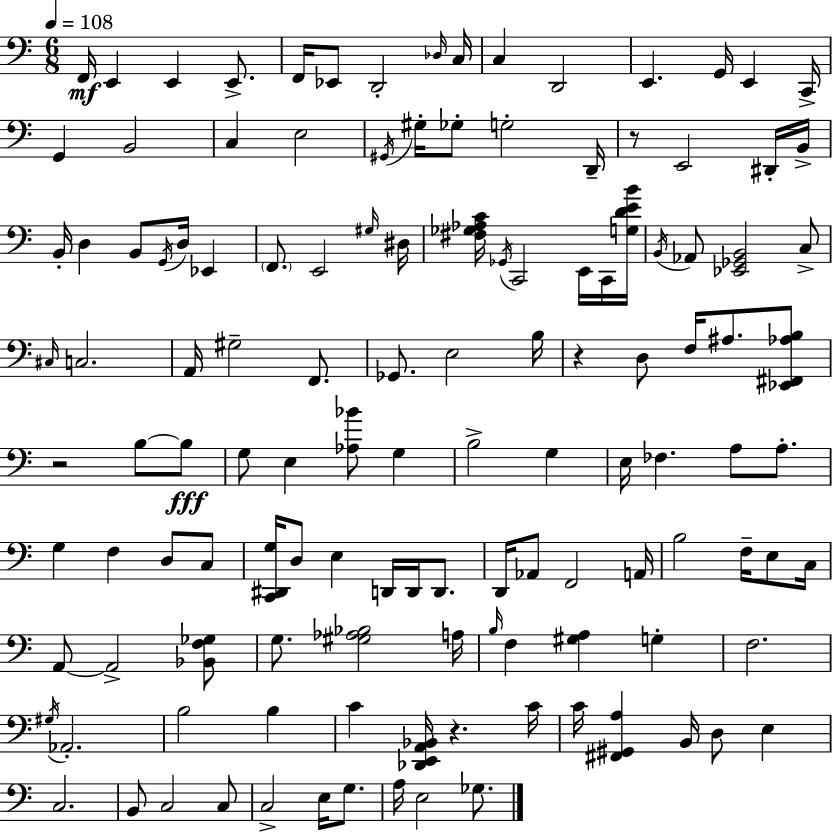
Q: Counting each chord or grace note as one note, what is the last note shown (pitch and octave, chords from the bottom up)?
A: Gb3